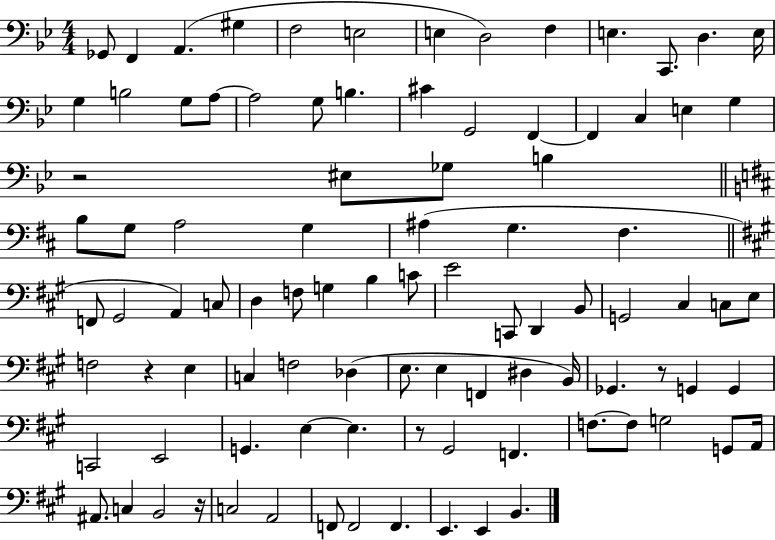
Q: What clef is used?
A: bass